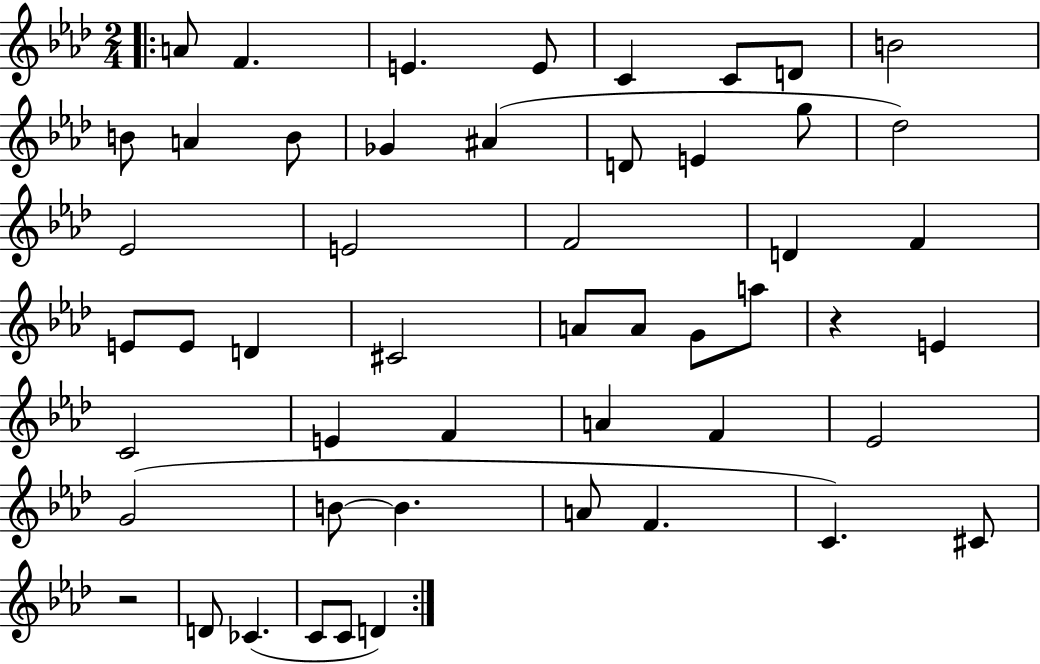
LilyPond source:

{
  \clef treble
  \numericTimeSignature
  \time 2/4
  \key aes \major
  \repeat volta 2 { \bar ".|:" a'8 f'4. | e'4. e'8 | c'4 c'8 d'8 | b'2 | \break b'8 a'4 b'8 | ges'4 ais'4( | d'8 e'4 g''8 | des''2) | \break ees'2 | e'2 | f'2 | d'4 f'4 | \break e'8 e'8 d'4 | cis'2 | a'8 a'8 g'8 a''8 | r4 e'4 | \break c'2 | e'4 f'4 | a'4 f'4 | ees'2 | \break g'2( | b'8~ b'4. | a'8 f'4. | c'4.) cis'8 | \break r2 | d'8 ces'4.( | c'8 c'8 d'4) | }
}